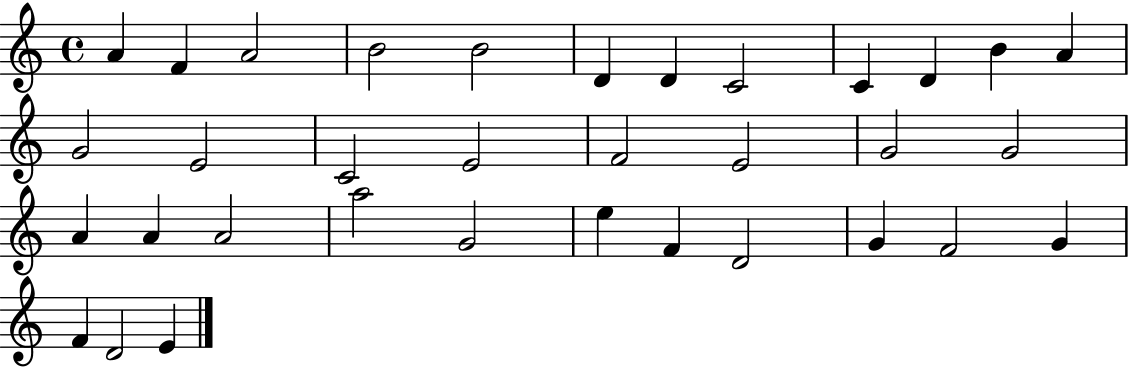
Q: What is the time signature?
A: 4/4